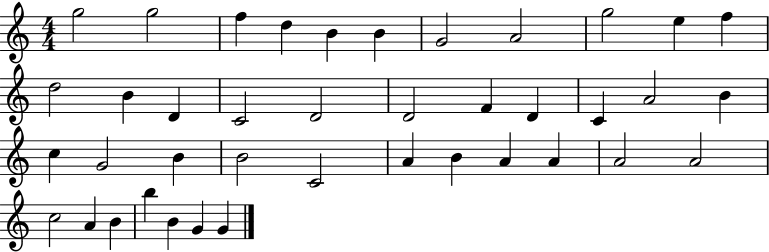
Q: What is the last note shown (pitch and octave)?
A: G4